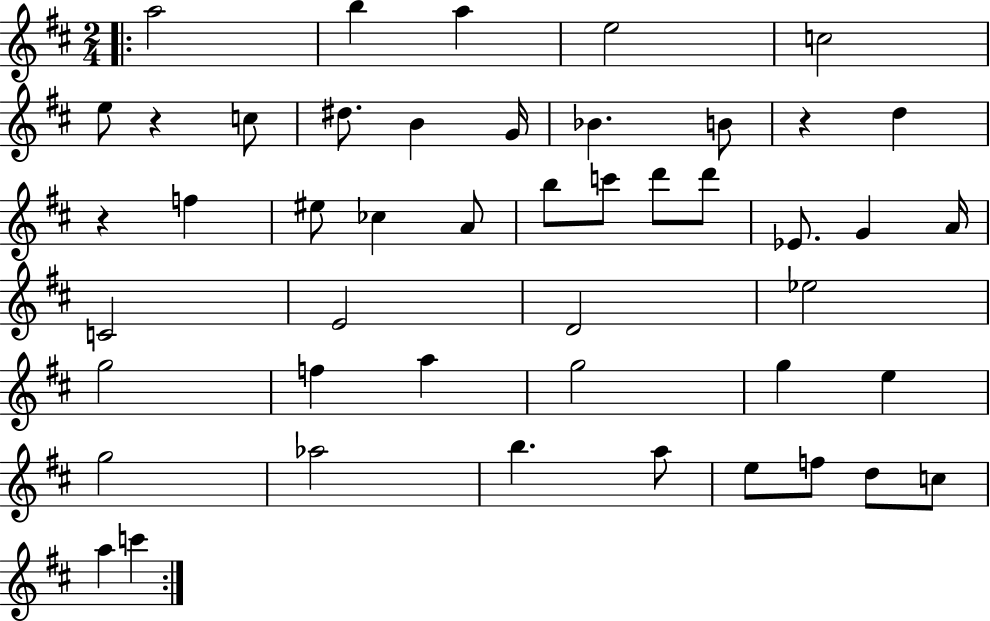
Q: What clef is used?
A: treble